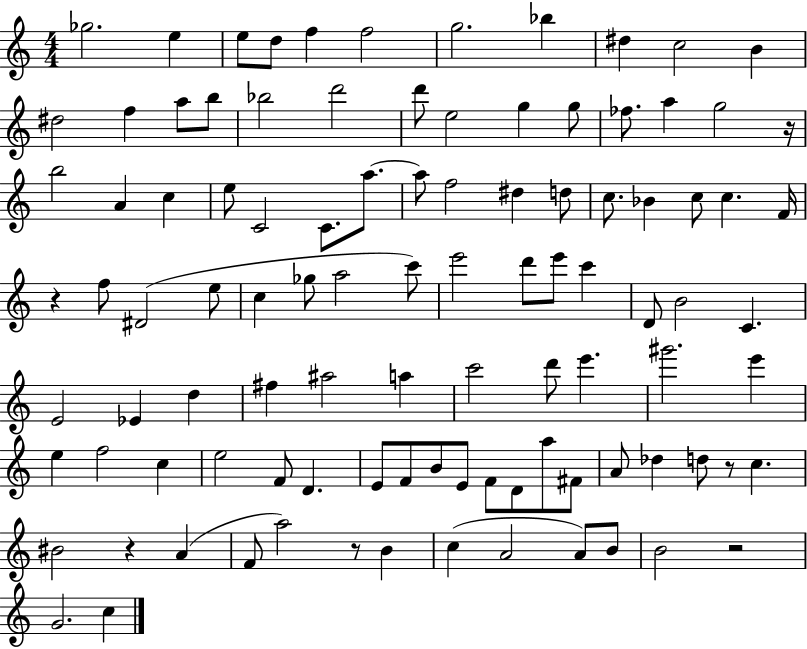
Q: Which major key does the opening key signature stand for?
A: C major